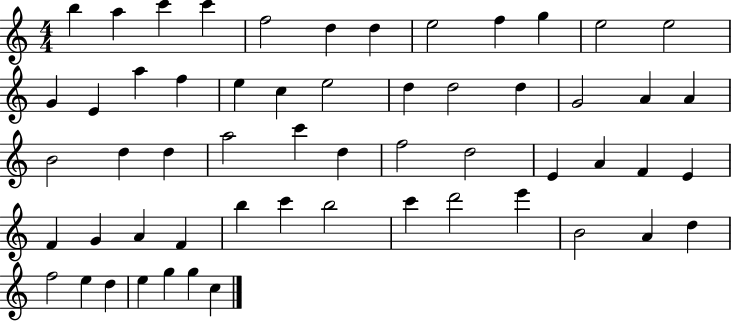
X:1
T:
M:4/4
L:1/8
K:C
b2 a2 c'2 c'2 | f4 d2 d2 | e4 f2 g2 | e4 e4 |
G2 E2 a2 f2 | e2 c2 e4 | d2 d4 d2 | G4 A2 A2 |
B4 d2 d2 | a4 c'2 d2 | f4 d4 | E2 A2 F2 E2 |
F2 G2 A2 F2 | b2 c'2 b4 | c'2 d'4 e'2 | B4 A2 d2 |
f4 e2 d2 | e2 g2 g2 c2 |]